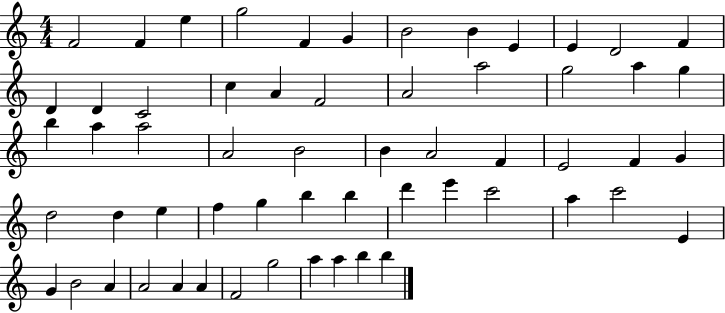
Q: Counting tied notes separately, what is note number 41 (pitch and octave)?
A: B5